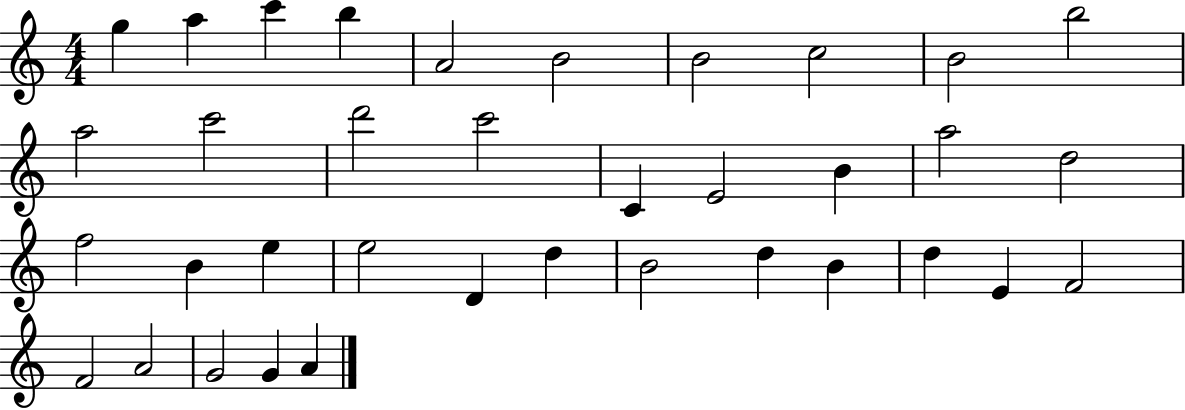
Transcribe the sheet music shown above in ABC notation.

X:1
T:
M:4/4
L:1/8
K:C
g2 a2 c'2 b2 | A4 B4 | B4 c4 | B4 b4 |
a4 c'4 | d'4 c'4 | C2 E4 B2 | a4 d4 |
f4 B2 e2 | e4 D2 d2 | B4 d2 B2 | d2 E2 F4 |
F4 A4 | G4 G2 A2 |]